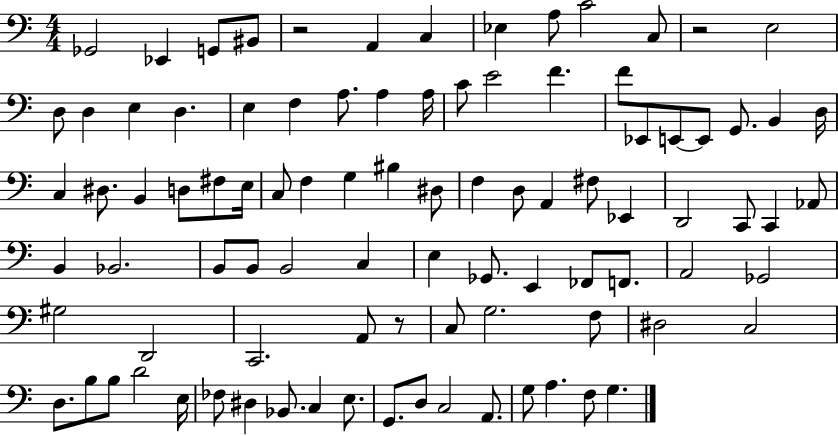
Gb2/h Eb2/q G2/e B#2/e R/h A2/q C3/q Eb3/q A3/e C4/h C3/e R/h E3/h D3/e D3/q E3/q D3/q. E3/q F3/q A3/e. A3/q A3/s C4/e E4/h F4/q. F4/e Eb2/e E2/e E2/e G2/e. B2/q D3/s C3/q D#3/e. B2/q D3/e F#3/e E3/s C3/e F3/q G3/q B#3/q D#3/e F3/q D3/e A2/q F#3/e Eb2/q D2/h C2/e C2/q Ab2/e B2/q Bb2/h. B2/e B2/e B2/h C3/q E3/q Gb2/e. E2/q Fb2/e F2/e. A2/h Gb2/h G#3/h D2/h C2/h. A2/e R/e C3/e G3/h. F3/e D#3/h C3/h D3/e. B3/e B3/e D4/h E3/s Fb3/e D#3/q Bb2/e. C3/q E3/e. G2/e. D3/e C3/h A2/e. G3/e A3/q. F3/e G3/q.